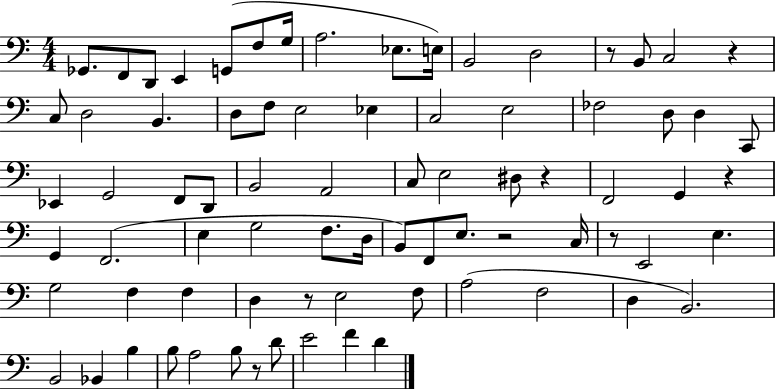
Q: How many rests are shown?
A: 8